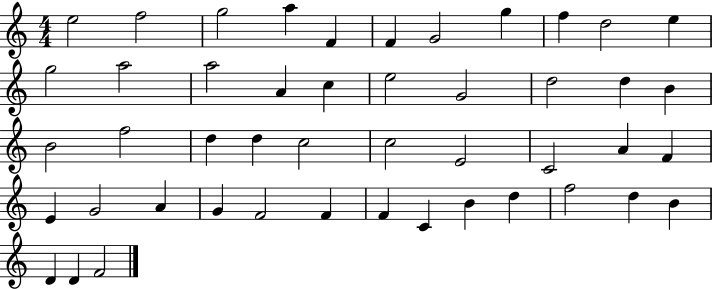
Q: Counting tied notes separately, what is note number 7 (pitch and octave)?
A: G4